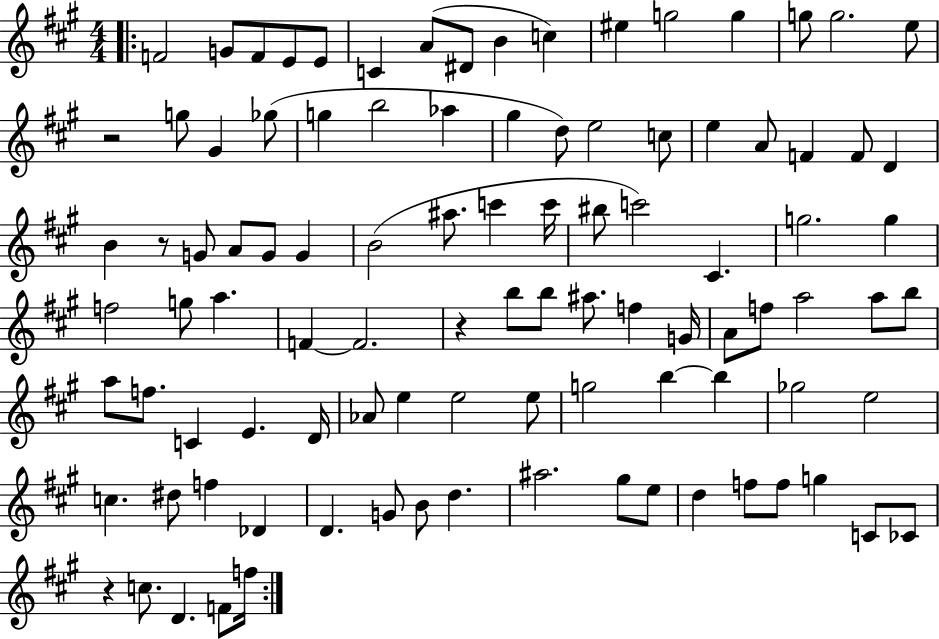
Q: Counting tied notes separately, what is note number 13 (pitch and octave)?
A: G5